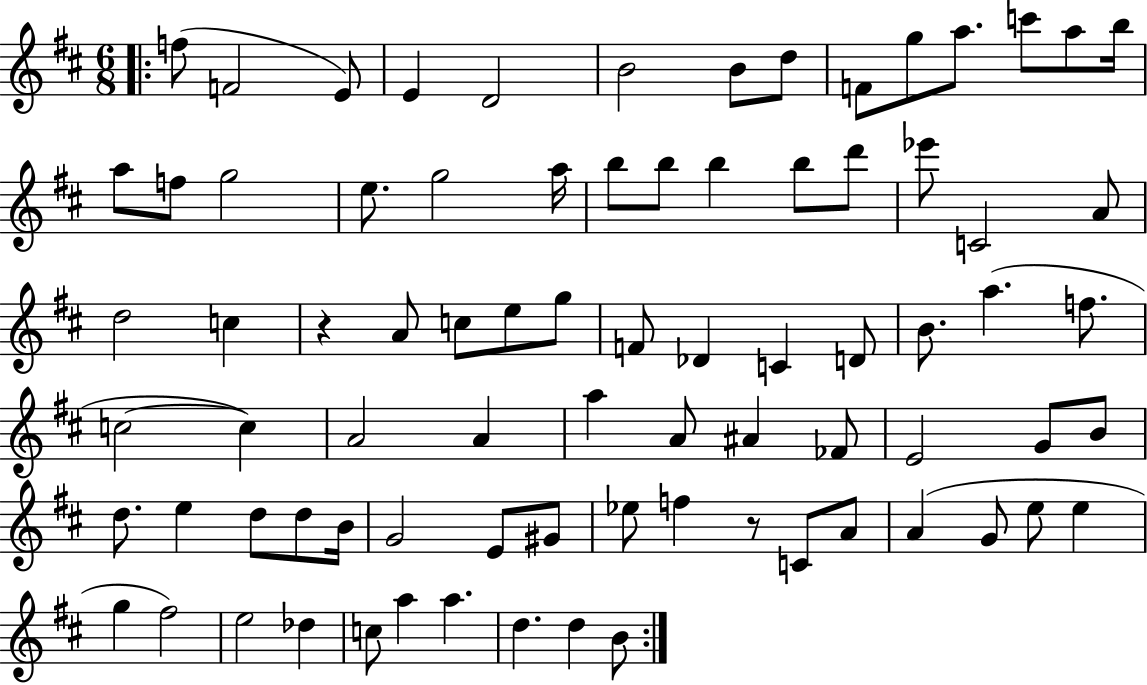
X:1
T:
M:6/8
L:1/8
K:D
|: (=f =F4 E) | E2 D4 | B4 B d | =F g a3/2 =c' a b/2 |
a =f g4 | e3/2 g4 a/2 | b b b2 b d' | _e' =C4 A |
d4 =c2 | z2 A =c e g | =F _D2 =C2 =D | B3/2 (a3 =f3/2 |
=c4- =c2) | A4 A2 | a2 A ^A2 _F | E4 G B |
d3/2 e2 d d B/2 | G4 E ^G | _e =f2 z =C A | (A2 G e e2 |
g2 f4) | e4 _d2 | =c a2 a3 | d3 d2 B :|